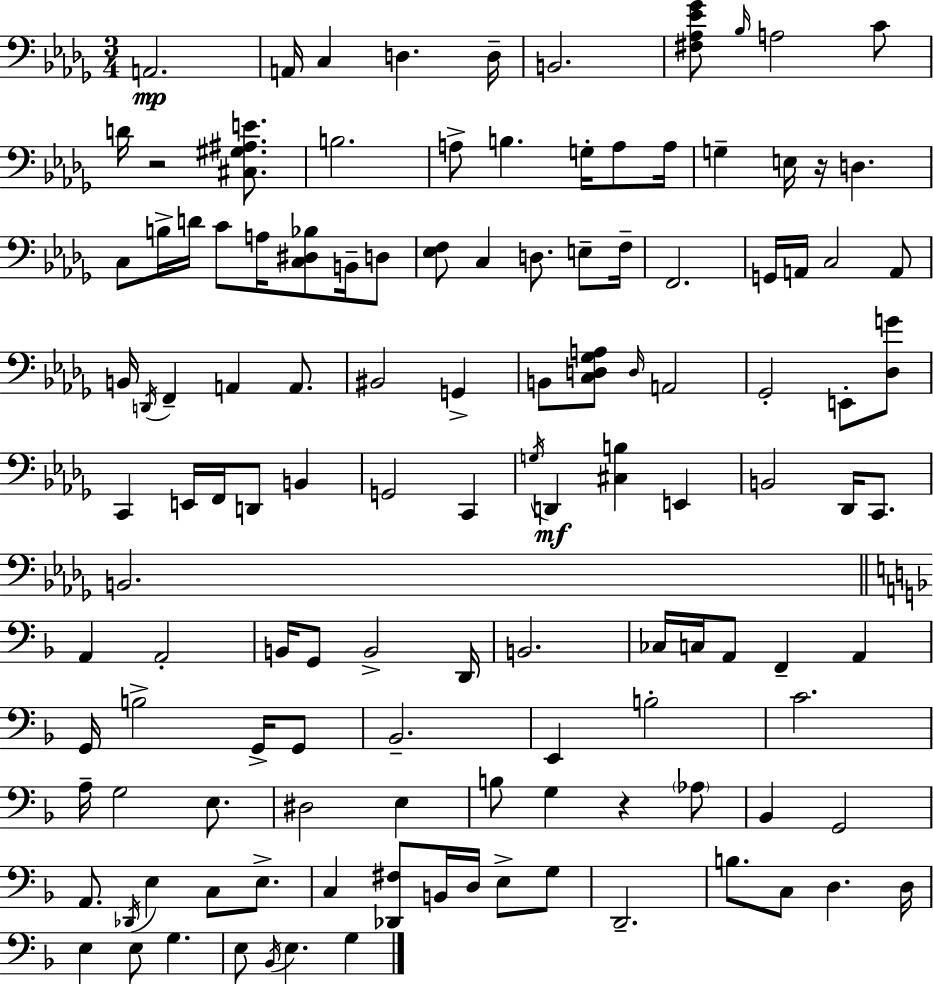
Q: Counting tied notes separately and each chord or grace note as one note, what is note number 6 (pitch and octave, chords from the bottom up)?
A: B2